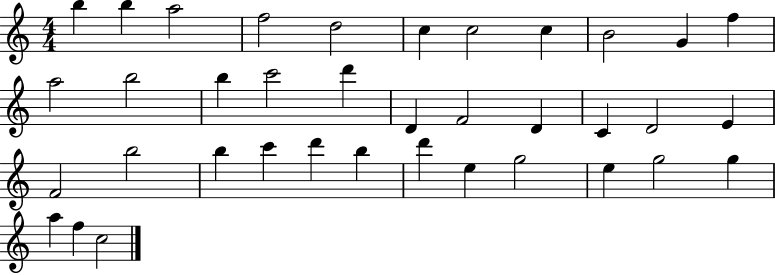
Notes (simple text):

B5/q B5/q A5/h F5/h D5/h C5/q C5/h C5/q B4/h G4/q F5/q A5/h B5/h B5/q C6/h D6/q D4/q F4/h D4/q C4/q D4/h E4/q F4/h B5/h B5/q C6/q D6/q B5/q D6/q E5/q G5/h E5/q G5/h G5/q A5/q F5/q C5/h